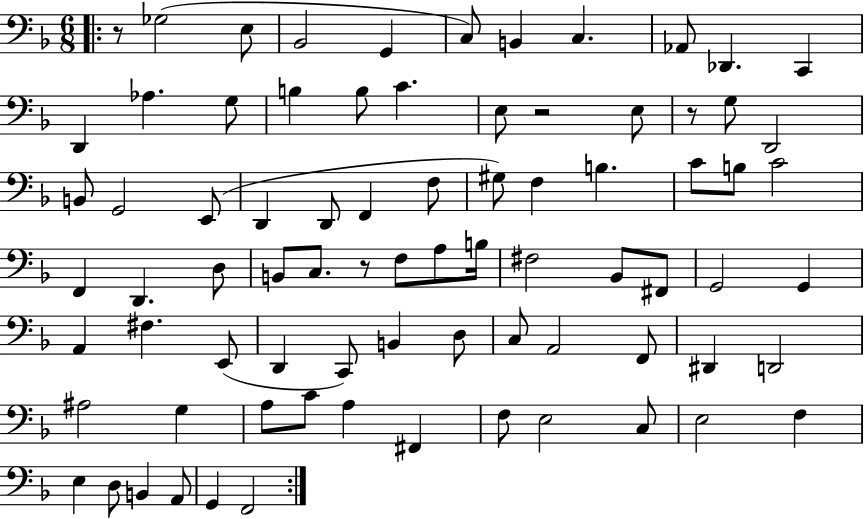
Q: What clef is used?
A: bass